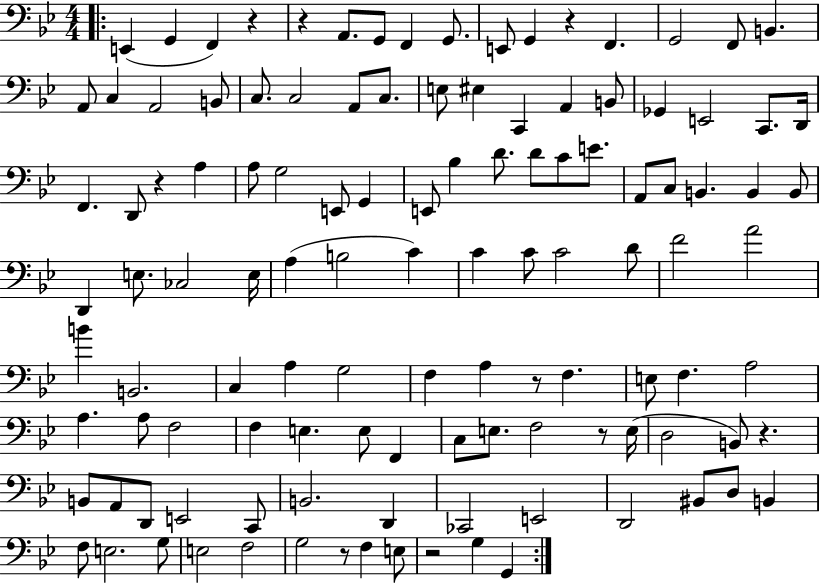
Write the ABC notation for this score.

X:1
T:
M:4/4
L:1/8
K:Bb clef=bass
|: (=E,,2 G,,2 F,,2) z2 | z2 A,,3/2 G,, F,,2 G,,3/2 | =E,, G,,2 z2 F,,3 | G,,4 F,, =B,,3 |
A,, C,2 A,,4 =B,, | C,3/2 C,4 A,, C,3/2 | =E, ^E,2 C,,2 A,,2 =B,, | _G,,2 =E,,4 C,,3/2 D,,/2 |
F,,3 D,, z2 A,2 | A, G,4 =E,, G,,2 | =E,, B,2 D3/2 D C =E3/2 | A,, C, =B,,3 =B,,2 =B,, |
D,,2 =E,3/2 _C,4 =E,/2 | (A,2 =B,4 C2) | C2 C C4 D | F4 A4 |
=B2 =B,,6 | C,2 A,2 G,4 | F,2 A,2 z F,3 | =E, F,3 A,4 |
A,3 A, F,4 | F,2 =E,3 =E, F,,2 | C, =E,3/2 F,4 z (=E,/2 | D,4 =B,,) z3 |
=B,, A,, D,, =E,,4 C,, | =B,,6 D,,2 | _C,,4 =E,,4 | D,,4 ^B,, D, =B,,2 |
F, =E,6 G, | =E,4 F,4 | G,4 z F,2 =E, | z4 G,2 G,,2 :|